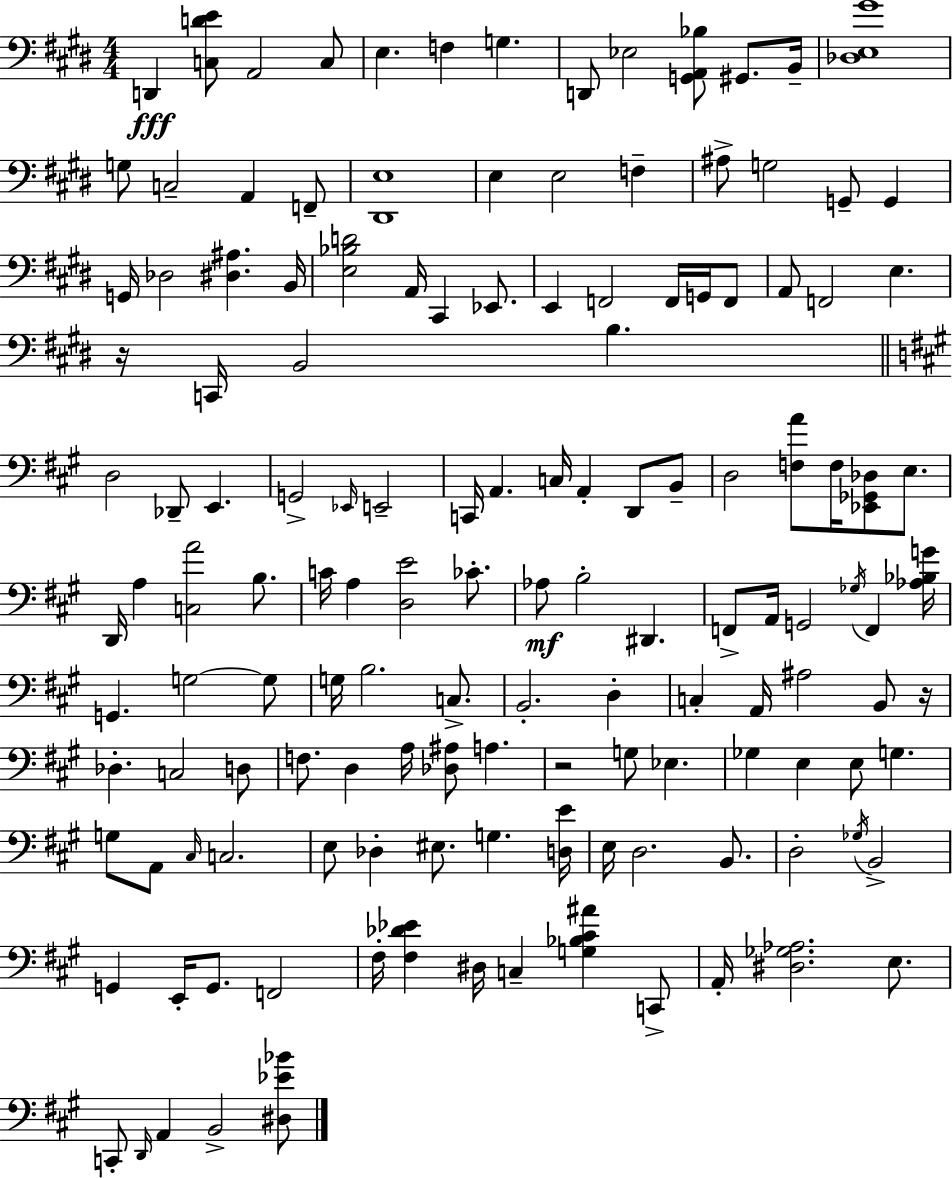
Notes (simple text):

D2/q [C3,D4,E4]/e A2/h C3/e E3/q. F3/q G3/q. D2/e Eb3/h [G2,A2,Bb3]/e G#2/e. B2/s [Db3,E3,G#4]/w G3/e C3/h A2/q F2/e [D#2,E3]/w E3/q E3/h F3/q A#3/e G3/h G2/e G2/q G2/s Db3/h [D#3,A#3]/q. B2/s [E3,Bb3,D4]/h A2/s C#2/q Eb2/e. E2/q F2/h F2/s G2/s F2/e A2/e F2/h E3/q. R/s C2/s B2/h B3/q. D3/h Db2/e E2/q. G2/h {Eb2/s} E2/h C2/s A2/q. C3/s A2/q D2/e B2/e D3/h [F3,A4]/e F3/s [Eb2,Gb2,Db3]/e E3/e. D2/s A3/q [C3,A4]/h B3/e. C4/s A3/q [D3,E4]/h Cb4/e. Ab3/e B3/h D#2/q. F2/e A2/s G2/h {Gb3/s} F2/q [Ab3,Bb3,G4]/s G2/q. G3/h G3/e G3/s B3/h. C3/e. B2/h. D3/q C3/q A2/s A#3/h B2/e R/s Db3/q. C3/h D3/e F3/e. D3/q A3/s [Db3,A#3]/e A3/q. R/h G3/e Eb3/q. Gb3/q E3/q E3/e G3/q. G3/e A2/e {C#3/s} C3/h. E3/e Db3/q E#3/e. G3/q. [D3,E4]/s E3/s D3/h. B2/e. D3/h {Gb3/s} B2/h G2/q E2/s G2/e. F2/h F#3/s [F#3,Db4,Eb4]/q D#3/s C3/q [G3,Bb3,C#4,A#4]/q C2/e A2/s [D#3,Gb3,Ab3]/h. E3/e. C2/e {D2/s} A2/q B2/h [D#3,Eb4,Bb4]/e